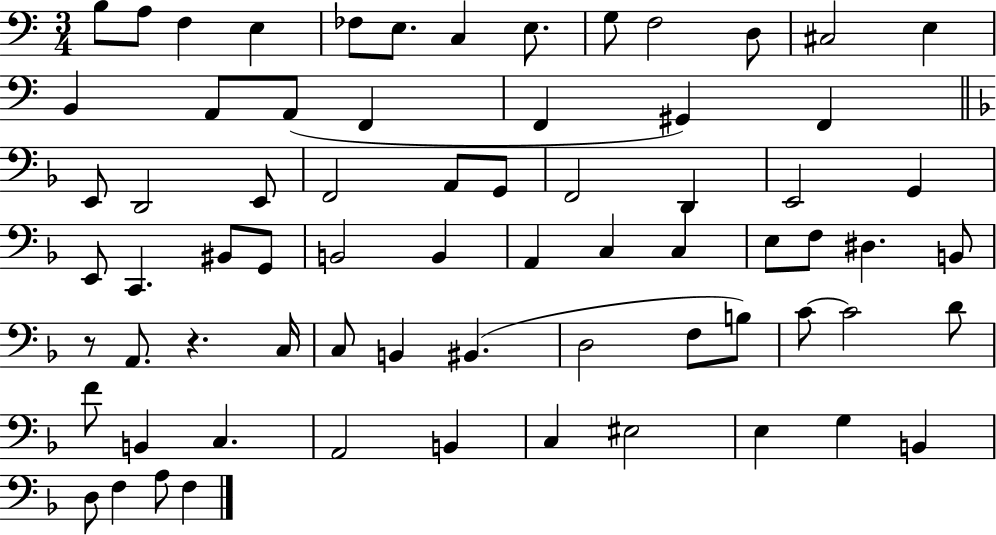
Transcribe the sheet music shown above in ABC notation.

X:1
T:
M:3/4
L:1/8
K:C clef=bass
B, A, F,2 E,2 | _F, E,3/2 C,2 E,3/2 | G, F,4 D, | ^C,4 E,2 |
B,,2 A,, (A,, F,,2 | F,,2 ^G,,2) F,,2 ||
K:Dm clef=bass
E,, D,,4 E,, | F,,4 A,, G,, | F,,4 D,,2 | E,,4 G,,2 |
E,, C,,3 ^B,, G,, | =B,,4 =B,,2 | A,,2 C,2 C,2 | E, F, ^D,3 =B,, |
z A,,3/2 z3 C,/2 | C, =B,,2 (^B,,3 | D,4 F, =B,) | C- C4 D |
F =B,,2 C,3 | A,,4 =B,,2 | C,2 ^E,4 | E,2 G,2 =B,,2 |
D, F,2 A, F,2 |]